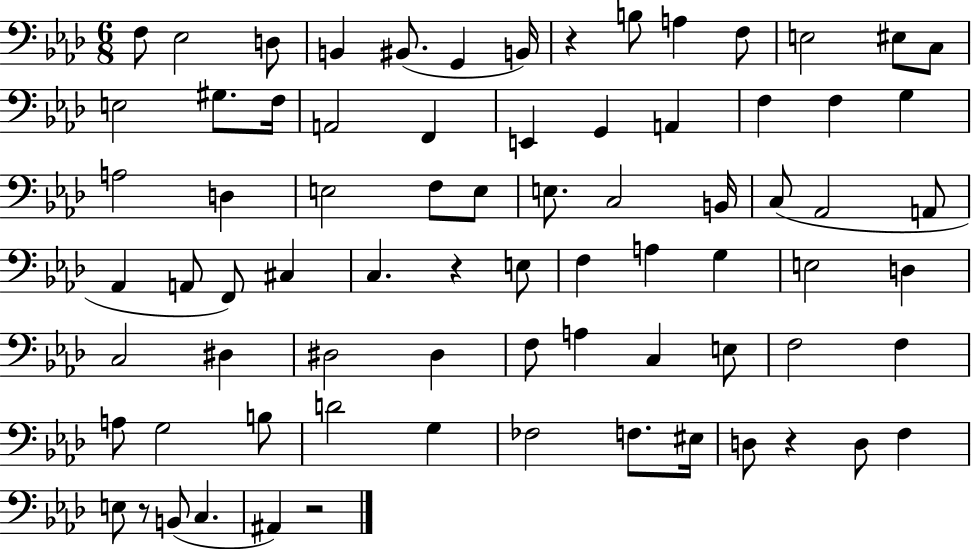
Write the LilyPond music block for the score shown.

{
  \clef bass
  \numericTimeSignature
  \time 6/8
  \key aes \major
  f8 ees2 d8 | b,4 bis,8.( g,4 b,16) | r4 b8 a4 f8 | e2 eis8 c8 | \break e2 gis8. f16 | a,2 f,4 | e,4 g,4 a,4 | f4 f4 g4 | \break a2 d4 | e2 f8 e8 | e8. c2 b,16 | c8( aes,2 a,8 | \break aes,4 a,8 f,8) cis4 | c4. r4 e8 | f4 a4 g4 | e2 d4 | \break c2 dis4 | dis2 dis4 | f8 a4 c4 e8 | f2 f4 | \break a8 g2 b8 | d'2 g4 | fes2 f8. eis16 | d8 r4 d8 f4 | \break e8 r8 b,8( c4. | ais,4) r2 | \bar "|."
}